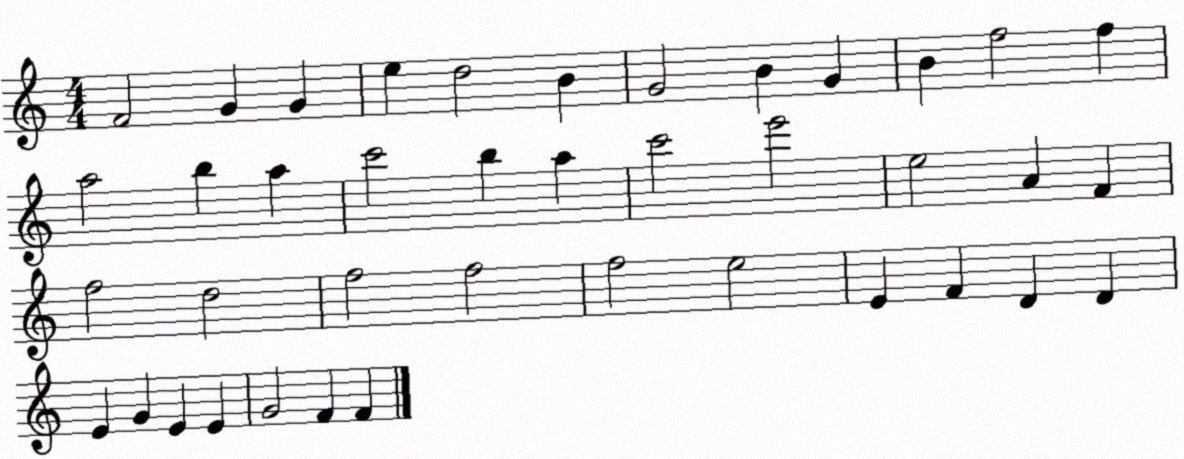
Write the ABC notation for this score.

X:1
T:
M:4/4
L:1/8
K:C
F4 G2 G2 | e2 d4 B2 | G4 B2 G2 | B2 f4 f2 |
a4 b2 a2 | c'4 b2 a2 | c'4 e'4 | e4 A2 F2 |
f4 d4 | f4 f4 | f4 e4 | E2 F2 D2 D2 |
E2 G2 E2 E2 | G4 F2 F2 |]